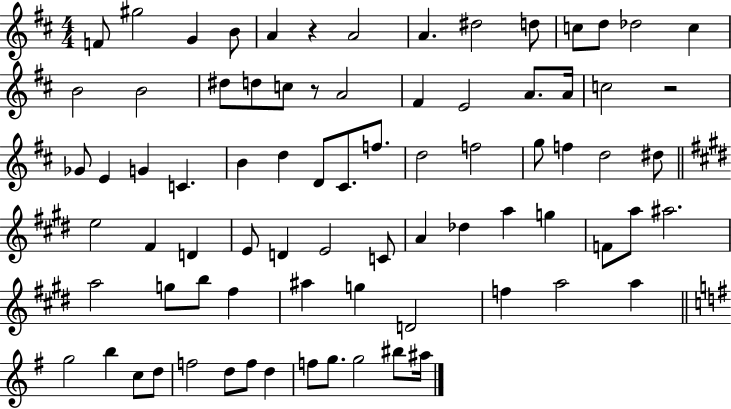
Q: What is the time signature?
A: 4/4